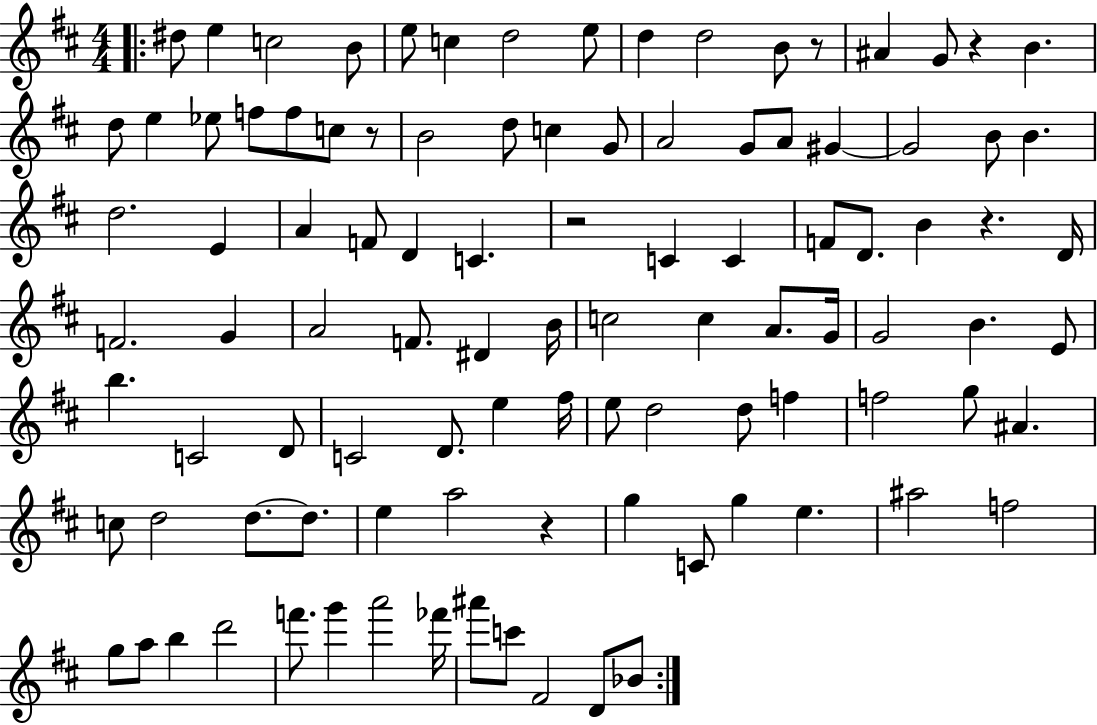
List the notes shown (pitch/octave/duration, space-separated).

D#5/e E5/q C5/h B4/e E5/e C5/q D5/h E5/e D5/q D5/h B4/e R/e A#4/q G4/e R/q B4/q. D5/e E5/q Eb5/e F5/e F5/e C5/e R/e B4/h D5/e C5/q G4/e A4/h G4/e A4/e G#4/q G#4/h B4/e B4/q. D5/h. E4/q A4/q F4/e D4/q C4/q. R/h C4/q C4/q F4/e D4/e. B4/q R/q. D4/s F4/h. G4/q A4/h F4/e. D#4/q B4/s C5/h C5/q A4/e. G4/s G4/h B4/q. E4/e B5/q. C4/h D4/e C4/h D4/e. E5/q F#5/s E5/e D5/h D5/e F5/q F5/h G5/e A#4/q. C5/e D5/h D5/e. D5/e. E5/q A5/h R/q G5/q C4/e G5/q E5/q. A#5/h F5/h G5/e A5/e B5/q D6/h F6/e. G6/q A6/h Fb6/s A#6/e C6/e F#4/h D4/e Bb4/e